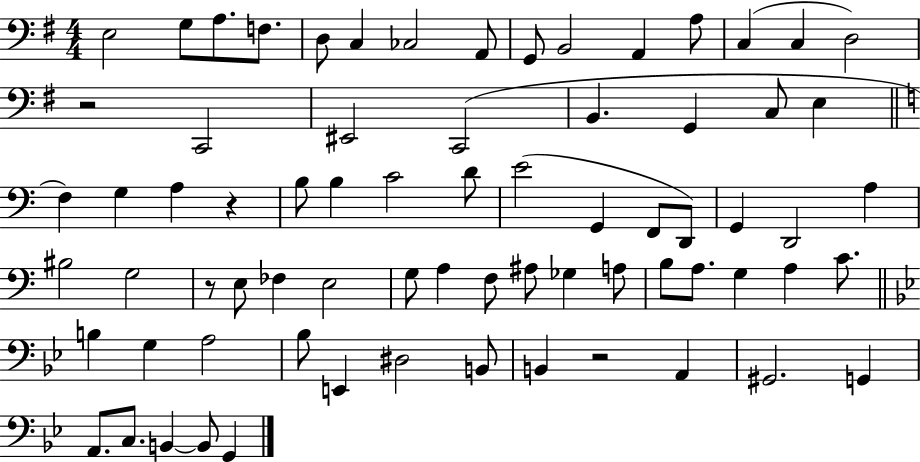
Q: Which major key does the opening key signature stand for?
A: G major